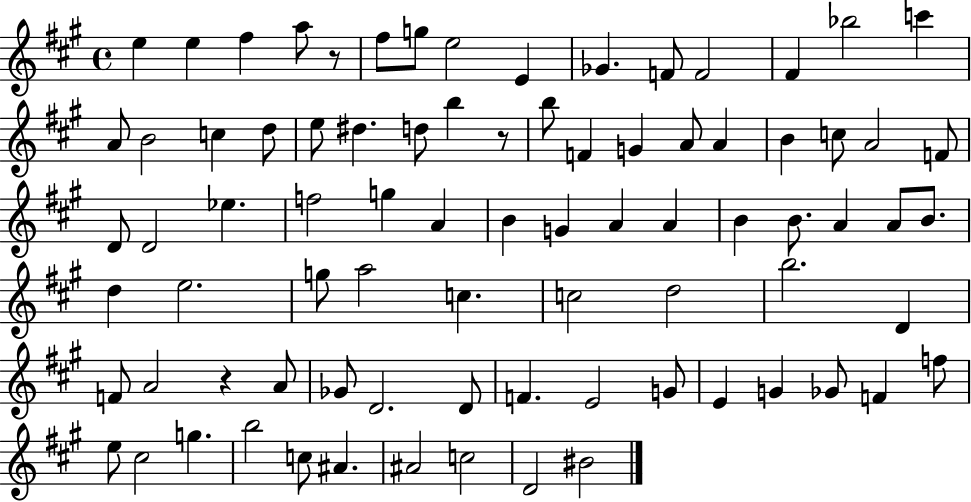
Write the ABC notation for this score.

X:1
T:
M:C
L:1/8
K:A
e2 e2 f2 a z | f =g e4 E2 | _G3 =F =F4 | F2 _b4 =c'2 |
A B4 =c2 d | e ^d3 =d b2 z | b =F2 =G2 A A2 | B2 =c A4 =F |
D D4 _e3 | =f4 =g2 A2 | B2 =G2 A2 A2 | B2 B3/2 A2 A B3/2 |
d2 e6 | =g a4 =c3 | =c4 d4 | b6 D2 |
=F A4 z2 A | _G D6 D | =F3 E4 =G | E2 =G2 _G =F2 =f |
e c4 =g3 | b4 =c ^A3 | ^A4 =c4 | D4 ^B4 |]